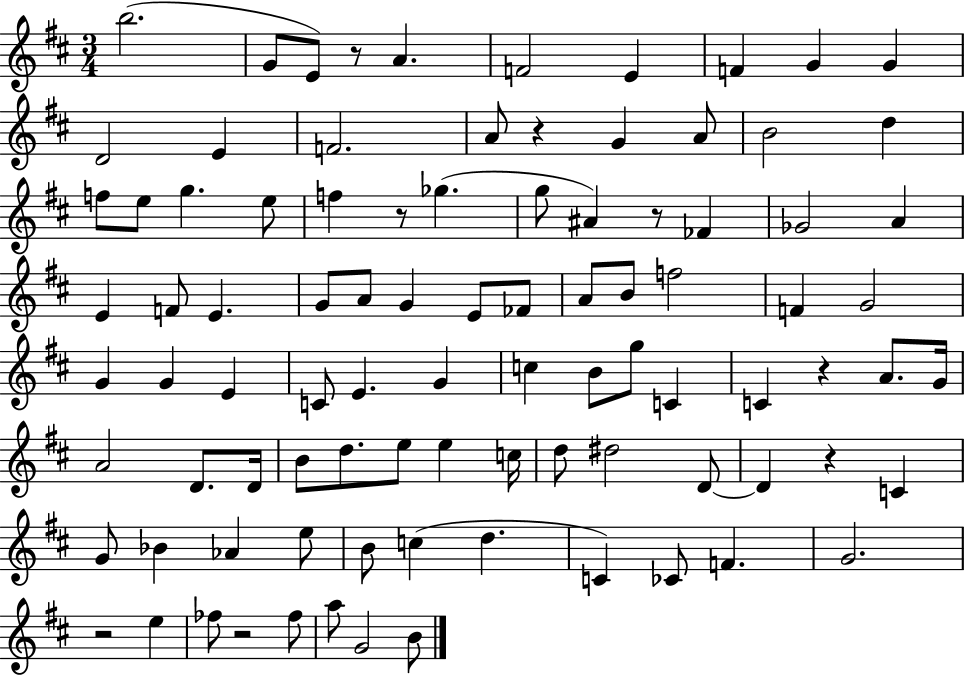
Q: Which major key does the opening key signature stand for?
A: D major